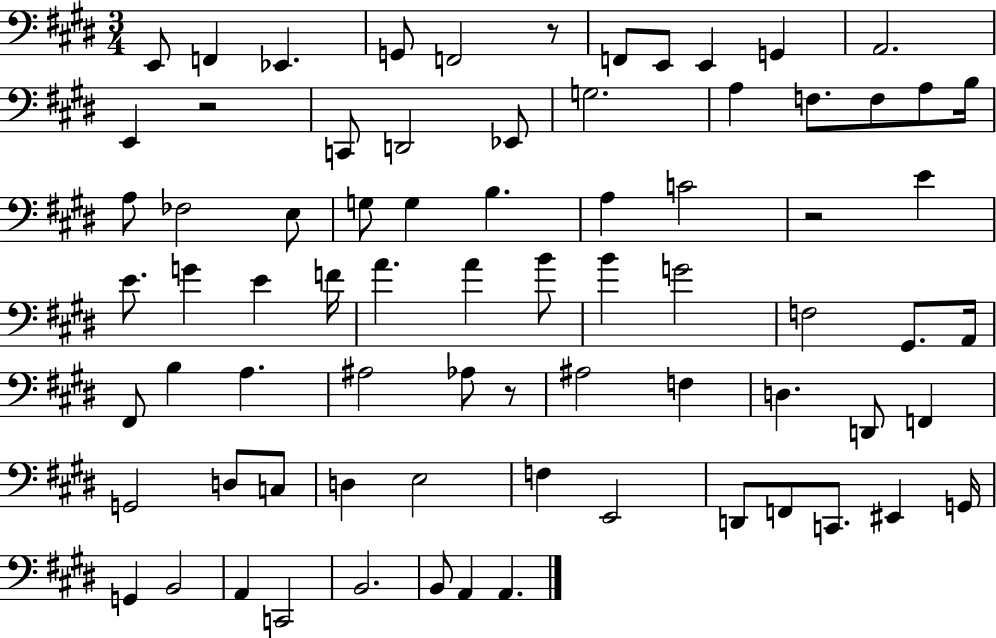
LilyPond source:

{
  \clef bass
  \numericTimeSignature
  \time 3/4
  \key e \major
  e,8 f,4 ees,4. | g,8 f,2 r8 | f,8 e,8 e,4 g,4 | a,2. | \break e,4 r2 | c,8 d,2 ees,8 | g2. | a4 f8. f8 a8 b16 | \break a8 fes2 e8 | g8 g4 b4. | a4 c'2 | r2 e'4 | \break e'8. g'4 e'4 f'16 | a'4. a'4 b'8 | b'4 g'2 | f2 gis,8. a,16 | \break fis,8 b4 a4. | ais2 aes8 r8 | ais2 f4 | d4. d,8 f,4 | \break g,2 d8 c8 | d4 e2 | f4 e,2 | d,8 f,8 c,8. eis,4 g,16 | \break g,4 b,2 | a,4 c,2 | b,2. | b,8 a,4 a,4. | \break \bar "|."
}